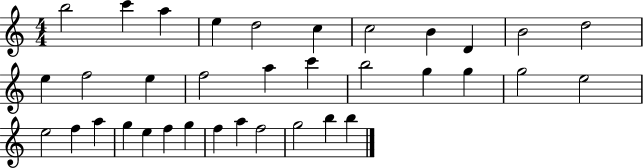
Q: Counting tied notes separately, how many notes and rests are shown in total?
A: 35